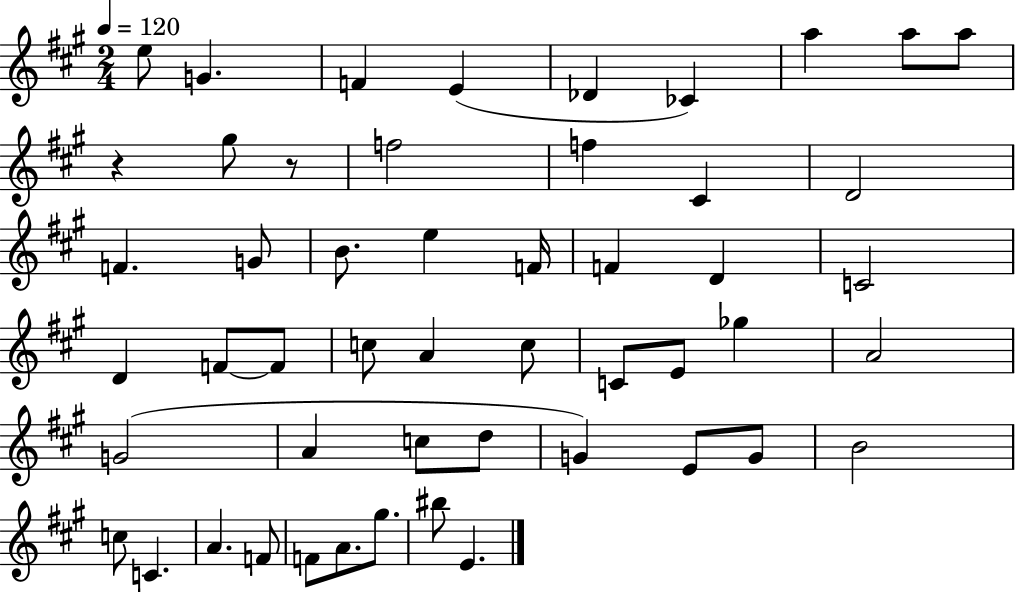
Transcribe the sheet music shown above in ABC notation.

X:1
T:
M:2/4
L:1/8
Q:1/4=120
K:A
e =G3 | =F2 (E2 | _D2 _C2) | a2 a a |
z2 g z | =f4 | =f2 C2 | D4 |
=F3 =G | B3/2 e2 =F/2 | =F2 D2 | =C4 |
D2 =F- =F | =c A2 =c | =C E _g2 | A4 |
(=G4 | A2 =c d | =G2) E =G | B4 |
=c =C3 | A3 =F | =F A3/2 g3/2 | ^b E3 |]